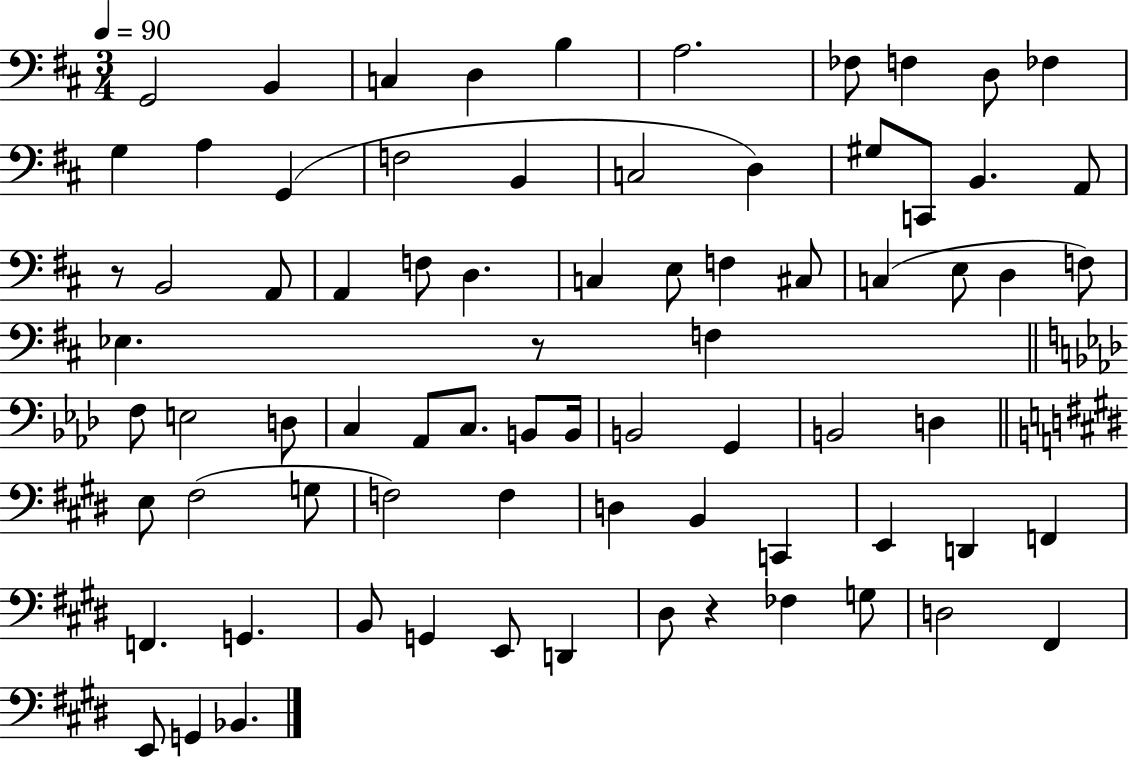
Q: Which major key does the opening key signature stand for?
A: D major